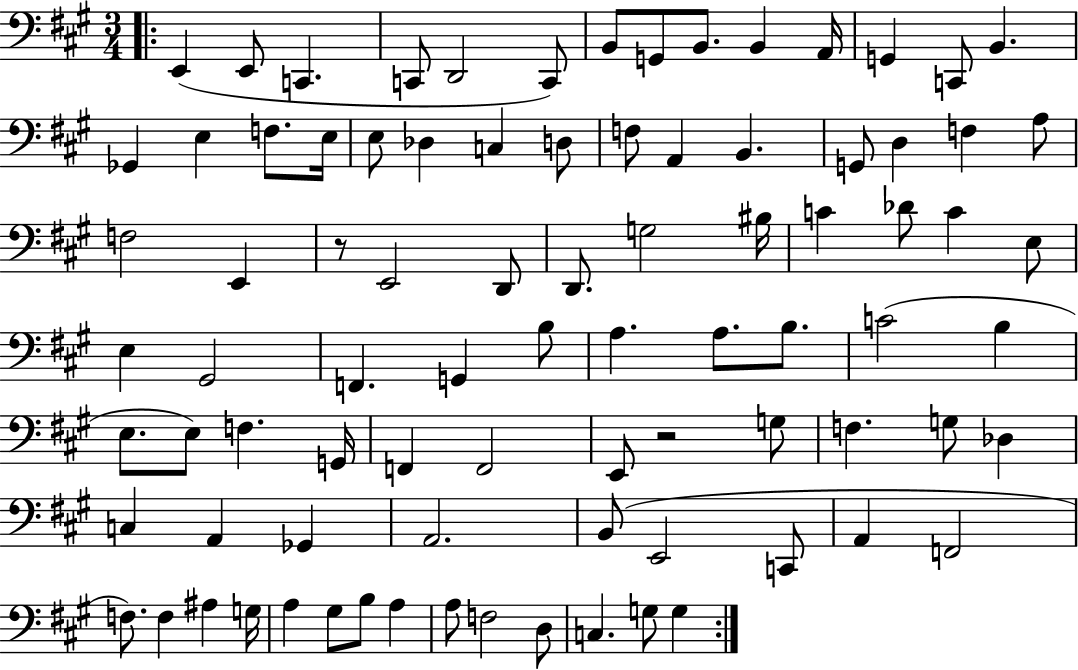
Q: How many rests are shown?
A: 2